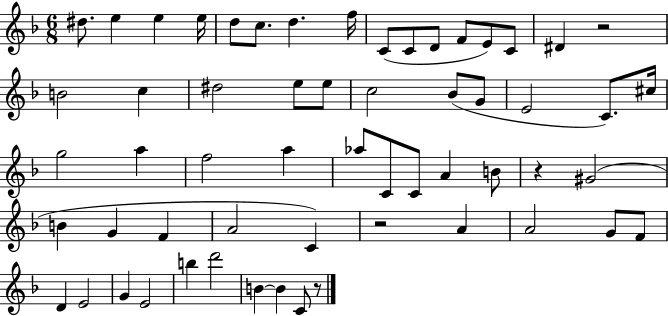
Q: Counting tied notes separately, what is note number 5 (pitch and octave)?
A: D5